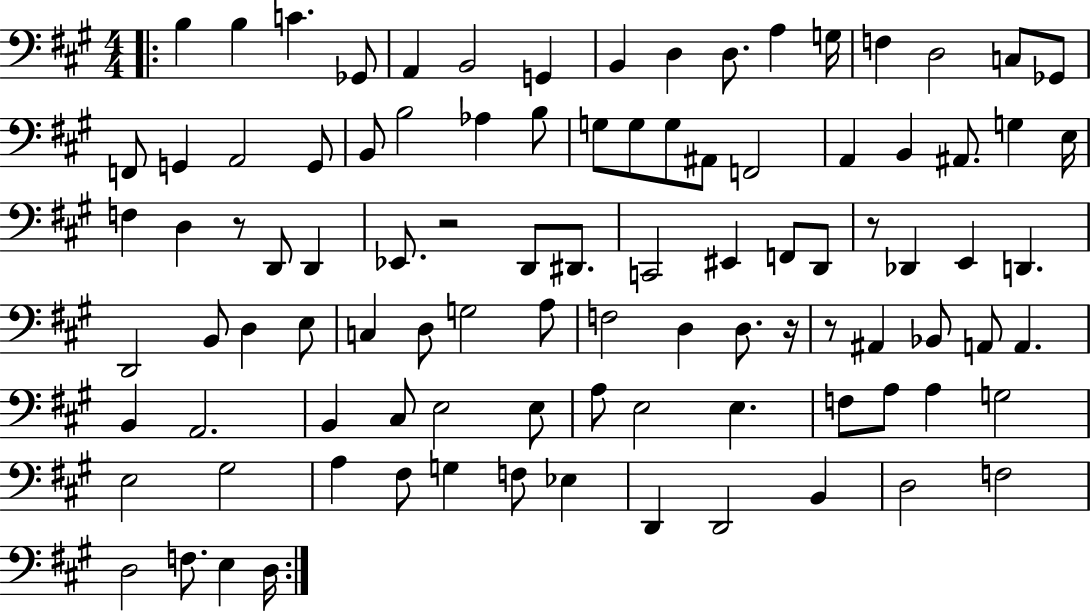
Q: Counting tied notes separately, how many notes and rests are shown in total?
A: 97